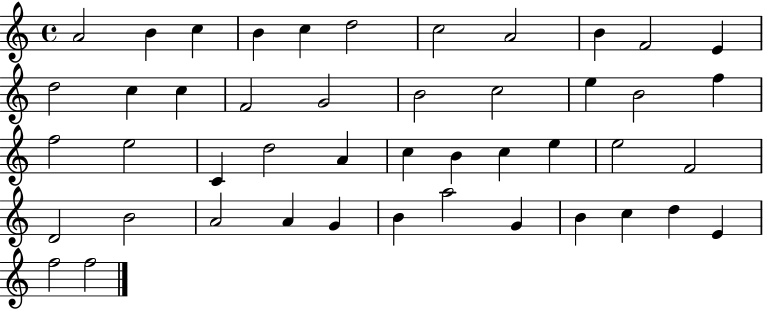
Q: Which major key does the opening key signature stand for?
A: C major